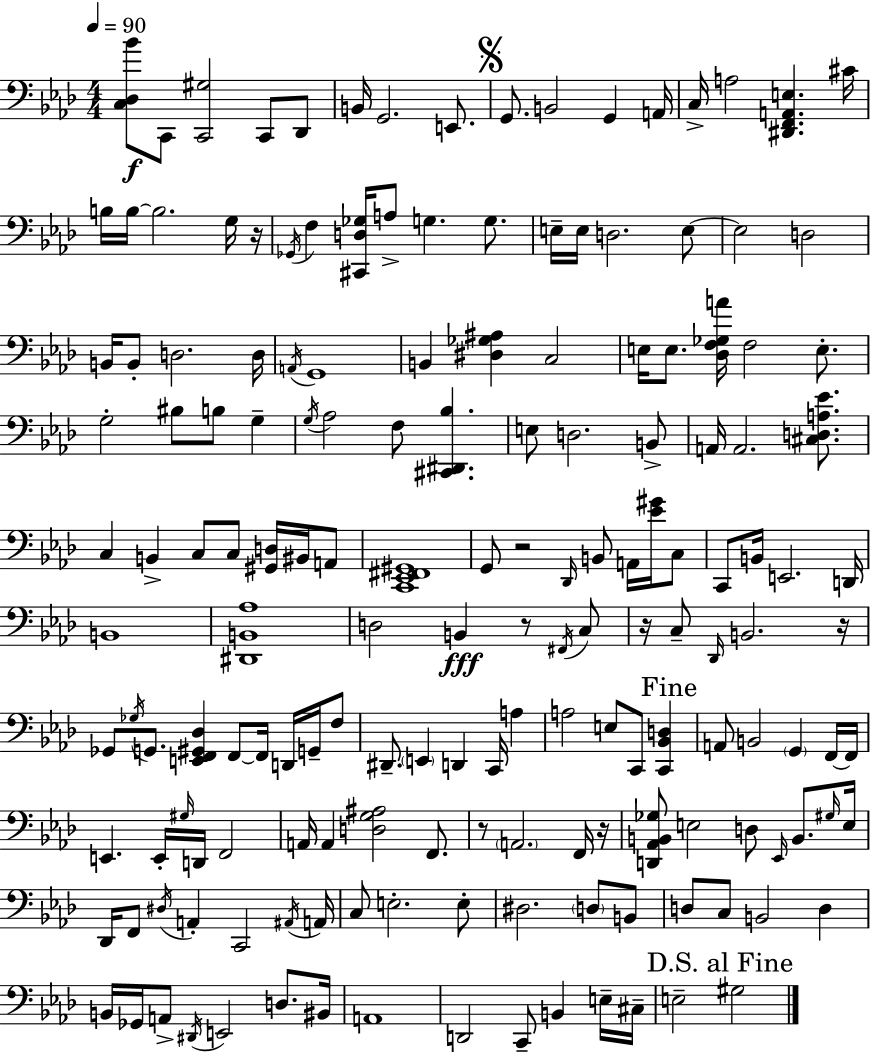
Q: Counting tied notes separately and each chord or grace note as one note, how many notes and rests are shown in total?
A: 167